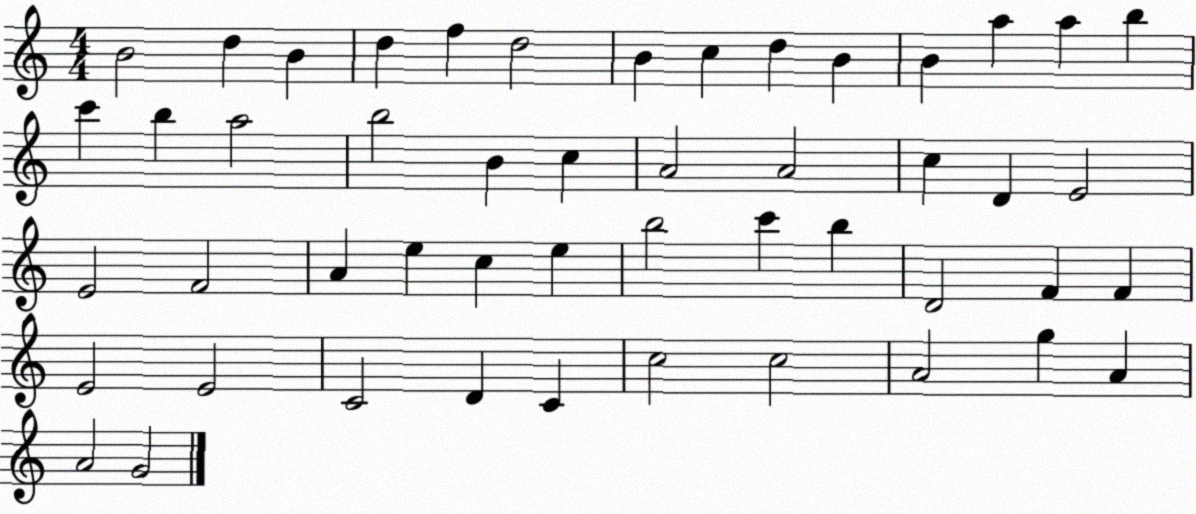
X:1
T:
M:4/4
L:1/8
K:C
B4 d2 B2 | d2 f2 d4 | B2 c2 d2 B2 | B2 a2 a2 b2 |
c'2 b2 a4 | b4 B2 c2 | A4 A4 | c2 D2 E4 |
E4 F4 | A2 e2 c2 e2 | b4 c'2 b2 | D4 F2 F2 |
E4 E4 | C4 D2 C2 | c4 c4 | A4 g2 A2 |
A4 G4 |]